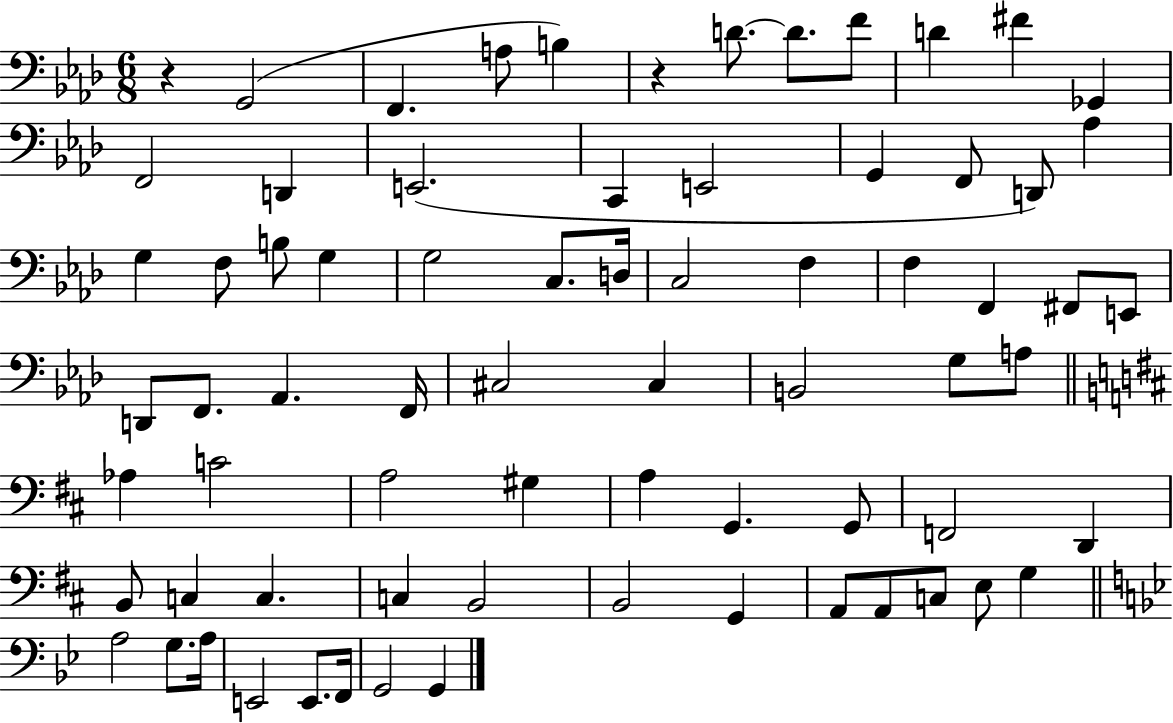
R/q G2/h F2/q. A3/e B3/q R/q D4/e. D4/e. F4/e D4/q F#4/q Gb2/q F2/h D2/q E2/h. C2/q E2/h G2/q F2/e D2/e Ab3/q G3/q F3/e B3/e G3/q G3/h C3/e. D3/s C3/h F3/q F3/q F2/q F#2/e E2/e D2/e F2/e. Ab2/q. F2/s C#3/h C#3/q B2/h G3/e A3/e Ab3/q C4/h A3/h G#3/q A3/q G2/q. G2/e F2/h D2/q B2/e C3/q C3/q. C3/q B2/h B2/h G2/q A2/e A2/e C3/e E3/e G3/q A3/h G3/e. A3/s E2/h E2/e. F2/s G2/h G2/q